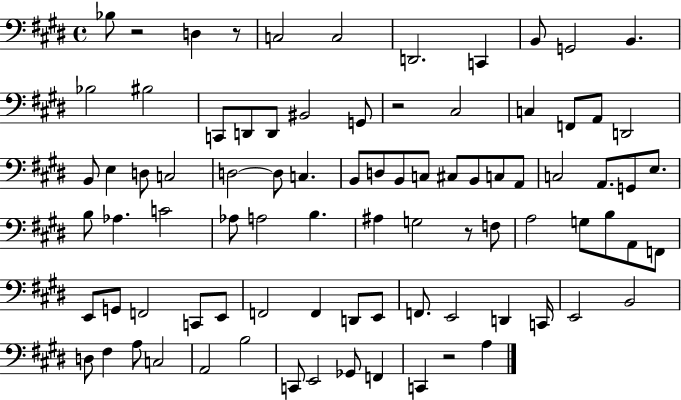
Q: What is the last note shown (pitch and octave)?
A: A3